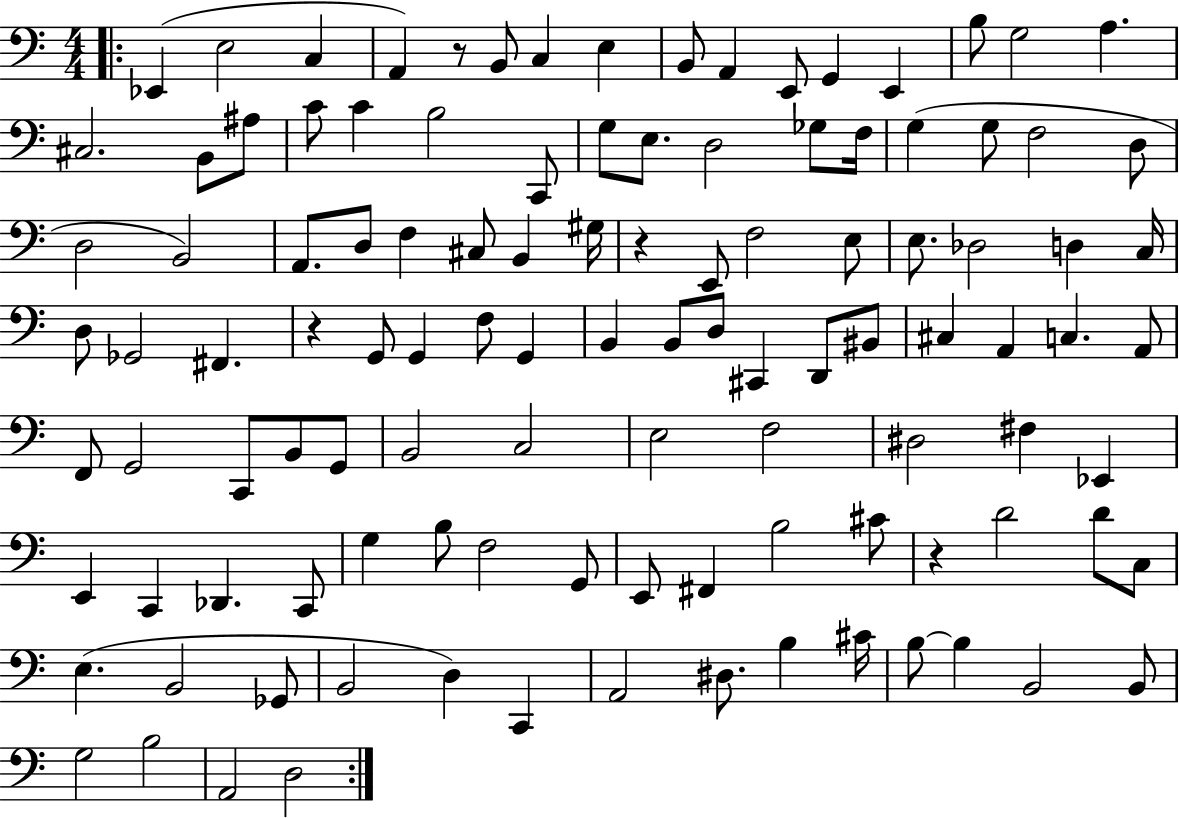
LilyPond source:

{
  \clef bass
  \numericTimeSignature
  \time 4/4
  \key c \major
  \repeat volta 2 { \bar ".|:" ees,4( e2 c4 | a,4) r8 b,8 c4 e4 | b,8 a,4 e,8 g,4 e,4 | b8 g2 a4. | \break cis2. b,8 ais8 | c'8 c'4 b2 c,8 | g8 e8. d2 ges8 f16 | g4( g8 f2 d8 | \break d2 b,2) | a,8. d8 f4 cis8 b,4 gis16 | r4 e,8 f2 e8 | e8. des2 d4 c16 | \break d8 ges,2 fis,4. | r4 g,8 g,4 f8 g,4 | b,4 b,8 d8 cis,4 d,8 bis,8 | cis4 a,4 c4. a,8 | \break f,8 g,2 c,8 b,8 g,8 | b,2 c2 | e2 f2 | dis2 fis4 ees,4 | \break e,4 c,4 des,4. c,8 | g4 b8 f2 g,8 | e,8 fis,4 b2 cis'8 | r4 d'2 d'8 c8 | \break e4.( b,2 ges,8 | b,2 d4) c,4 | a,2 dis8. b4 cis'16 | b8~ b4 b,2 b,8 | \break g2 b2 | a,2 d2 | }
}